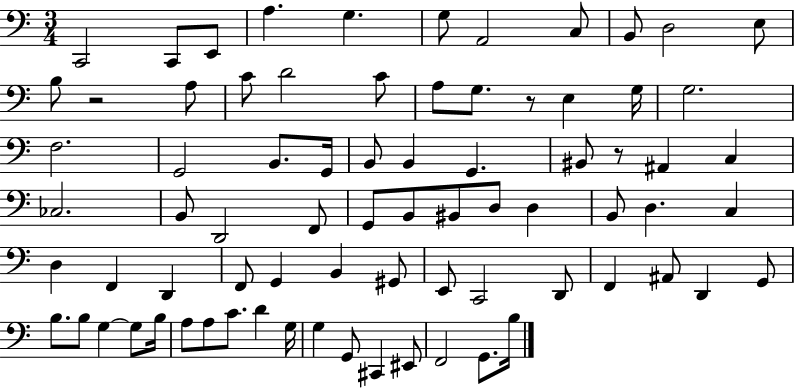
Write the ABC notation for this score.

X:1
T:
M:3/4
L:1/8
K:C clef=bass
C,,4 C,, E,, | A,3 G,3 | G, A,,4 C, | B,, D,4 E, |
B, z4 A, | C D4 C | A, G,3/2 z E,2 G,/2 | G,6 |
F,6 | G,,4 B,,3/2 G,,/2 | B,, B,,2 G,,3 | ^B,, z ^A,,2 C,2 |
_C,6 | B,, D,,4 F,, | G,, B,, ^B,, D, D,2 | B,, D,3 C,2 |
D,2 F,,2 D,,2 | F,, G,,2 B,,2 ^G,, | E,, C,,4 D,, | F,,2 ^A,, D,,2 G,, |
B,3/2 B, G,2- G, B,/2 | A, A, C3/2 D2 G,/2 | G,2 G,, ^C,,2 ^E,, | F,,4 G,,3/2 B,/2 |]